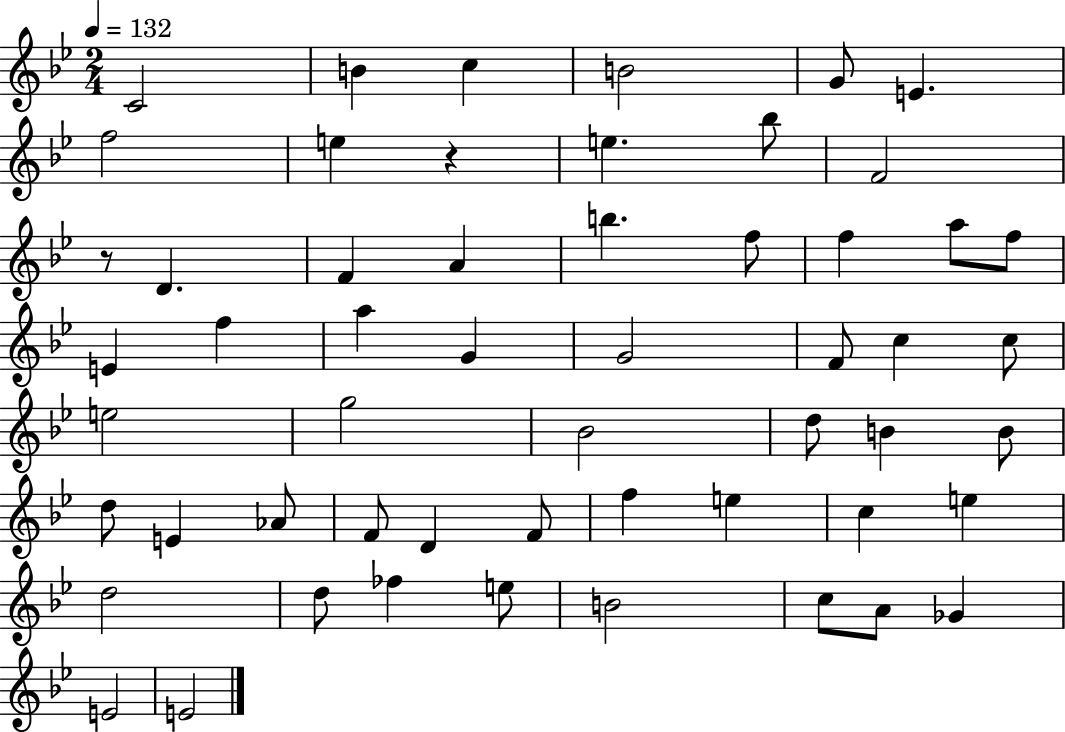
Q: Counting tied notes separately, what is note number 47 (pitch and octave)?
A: E5